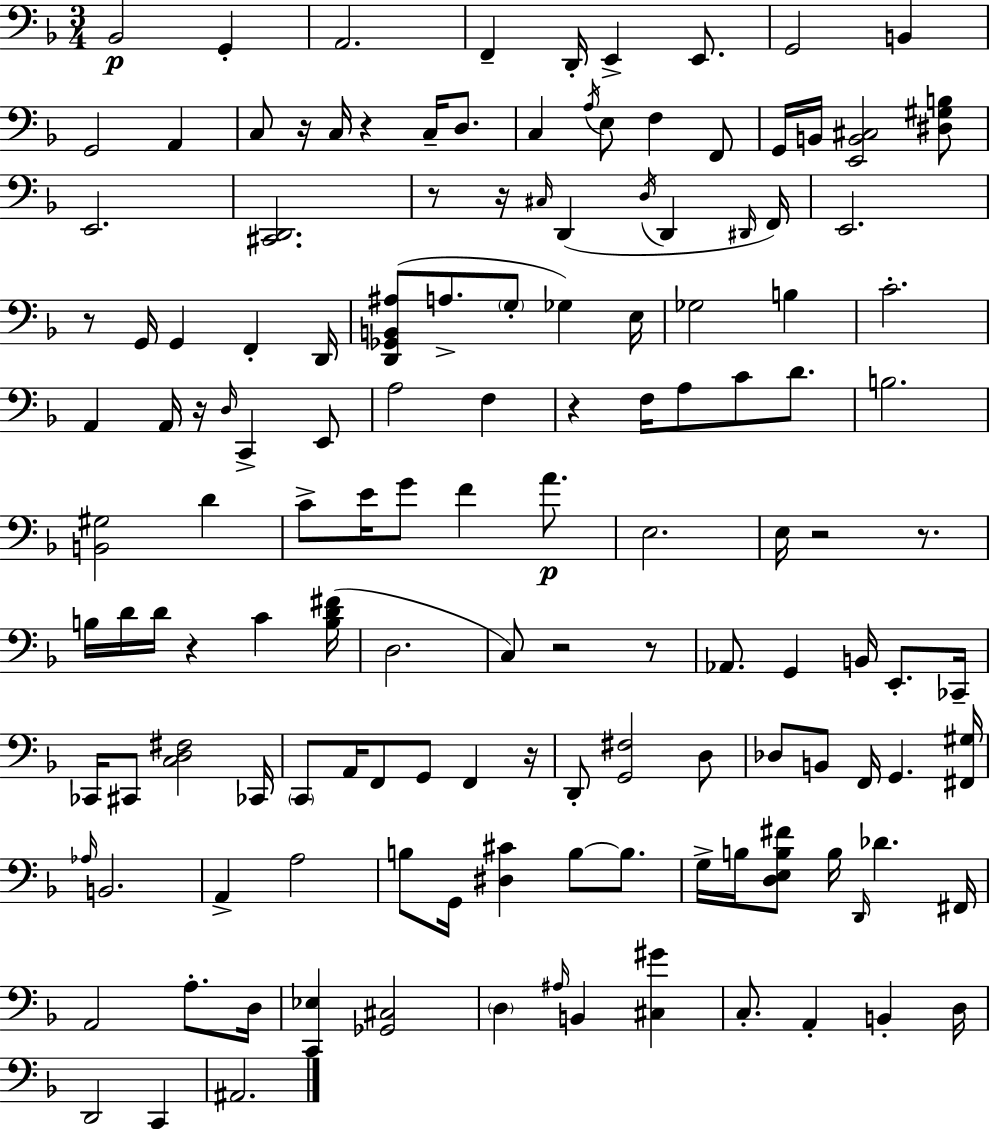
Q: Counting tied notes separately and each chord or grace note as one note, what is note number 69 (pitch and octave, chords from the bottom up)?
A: D4